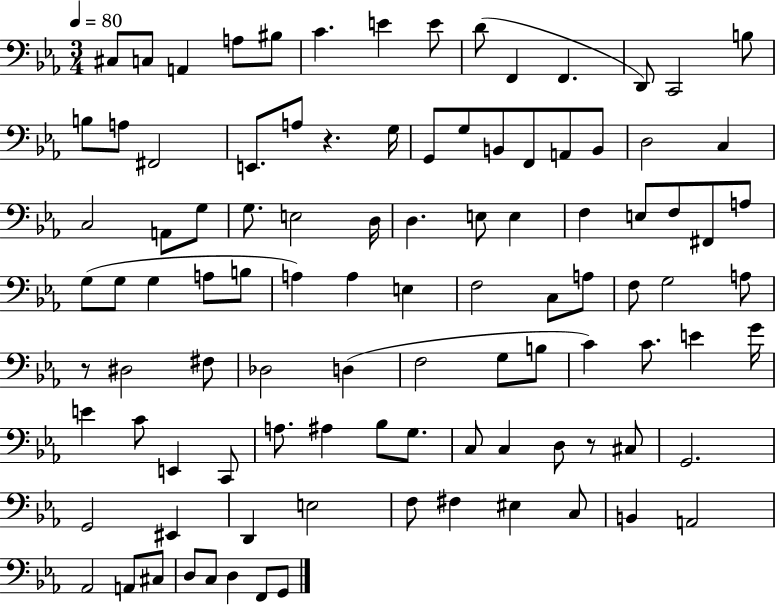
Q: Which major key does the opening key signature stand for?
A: Eb major